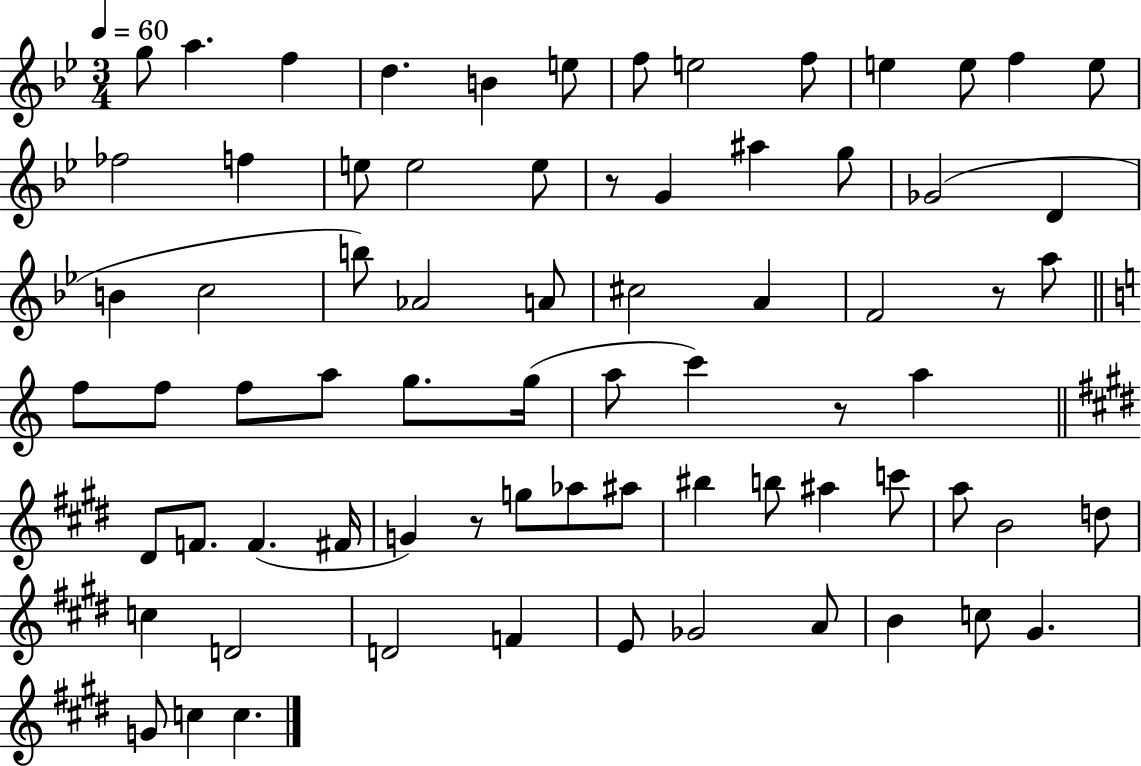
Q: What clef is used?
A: treble